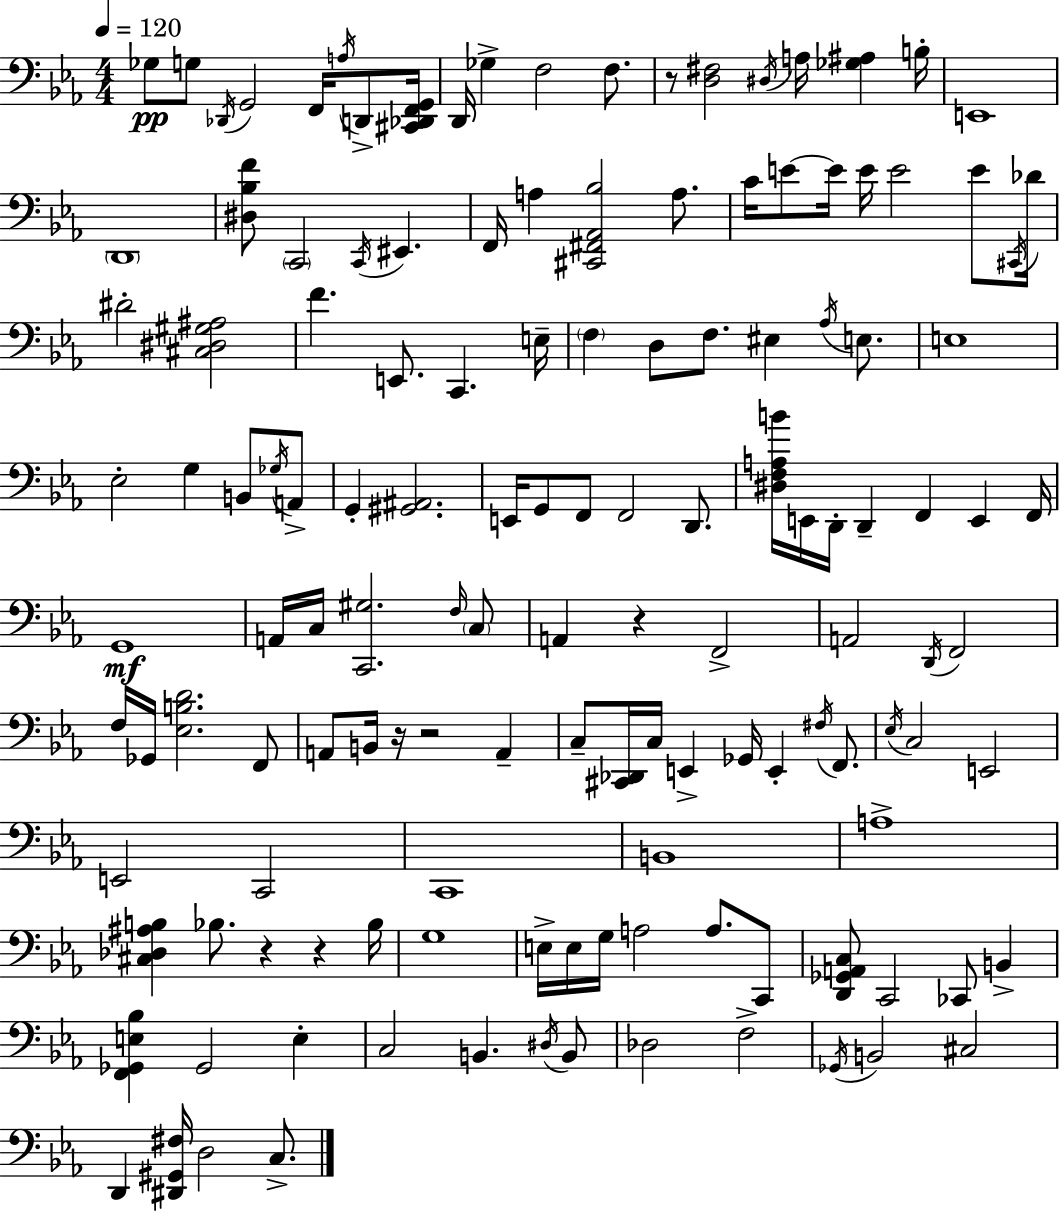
Gb3/e G3/e {Db2/s} G2/h F2/s {A3/s} D2/e [C#2,Db2,F2,G2]/s D2/s Gb3/q F3/h F3/e. R/e [D3,F#3]/h {D#3/s} A3/s [Gb3,A#3]/q B3/s E2/w D2/w [D#3,Bb3,F4]/e C2/h {C2/s} E#2/q. F2/s A3/q [C#2,F#2,Ab2,Bb3]/h A3/e. C4/s E4/e E4/s E4/s E4/h E4/e {C#2/s} Db4/s D#4/h [C#3,D#3,G#3,A#3]/h F4/q. E2/e. C2/q. E3/s F3/q D3/e F3/e. E#3/q {Ab3/s} E3/e. E3/w Eb3/h G3/q B2/e {Gb3/s} A2/e G2/q [G#2,A#2]/h. E2/s G2/e F2/e F2/h D2/e. [D#3,F3,A3,B4]/s E2/s D2/s D2/q F2/q E2/q F2/s G2/w A2/s C3/s [C2,G#3]/h. {F3/s} C3/e A2/q R/q F2/h A2/h {D2/s} F2/h F3/s Gb2/s [Eb3,B3,D4]/h. F2/e A2/e B2/s R/s R/h A2/q C3/e [C#2,Db2]/s C3/s E2/q Gb2/s E2/q {F#3/s} F2/e. {Eb3/s} C3/h E2/h E2/h C2/h C2/w B2/w A3/w [C#3,Db3,A#3,B3]/q Bb3/e. R/q R/q Bb3/s G3/w E3/s E3/s G3/s A3/h A3/e. C2/e [D2,Gb2,A2,C3]/e C2/h Cb2/e B2/q [F2,Gb2,E3,Bb3]/q Gb2/h E3/q C3/h B2/q. {D#3/s} B2/e Db3/h F3/h {Gb2/s} B2/h C#3/h D2/q [D#2,G#2,F#3]/s D3/h C3/e.